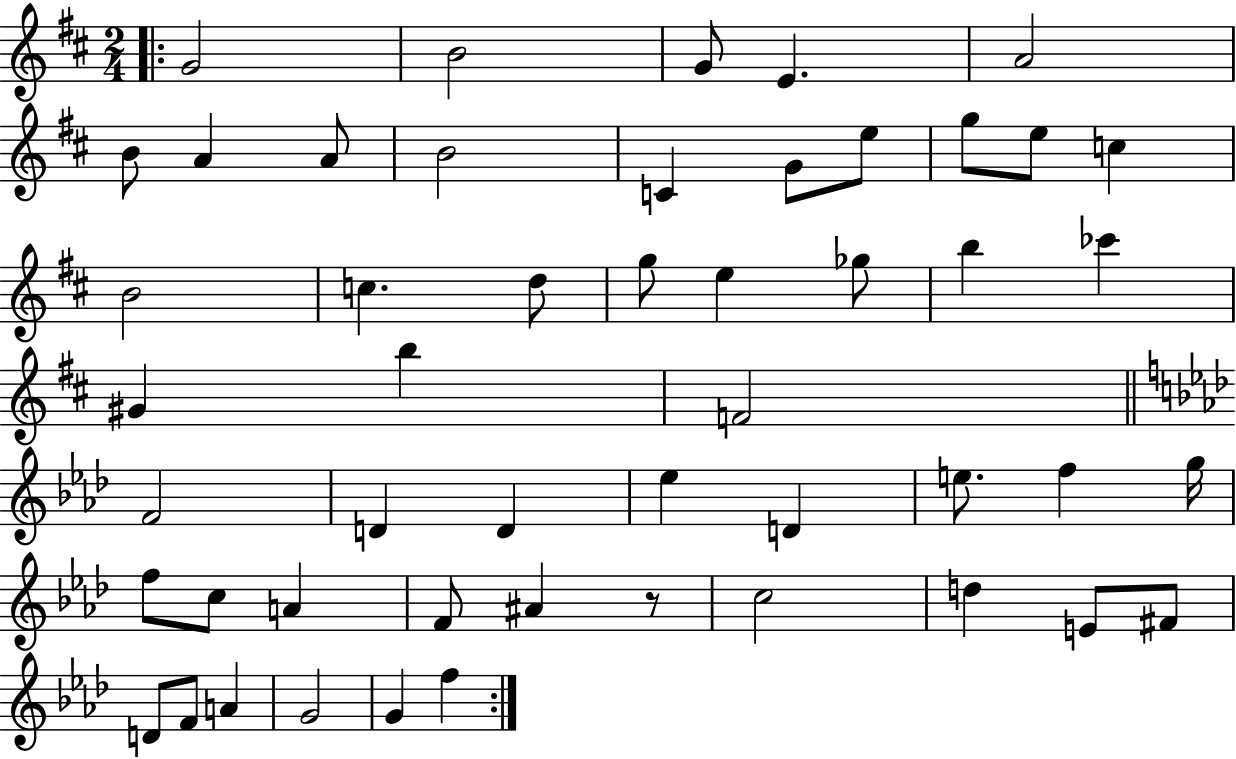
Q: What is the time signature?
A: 2/4